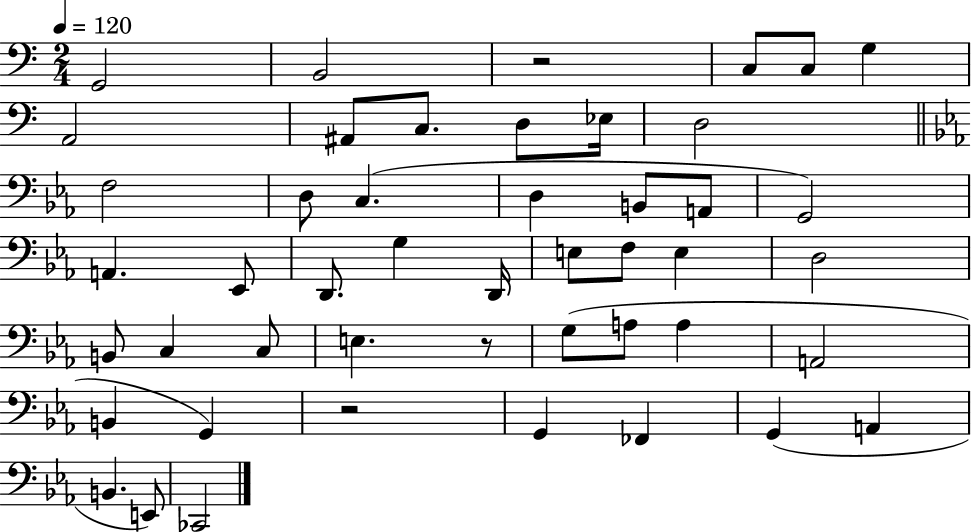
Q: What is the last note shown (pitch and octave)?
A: Cb2